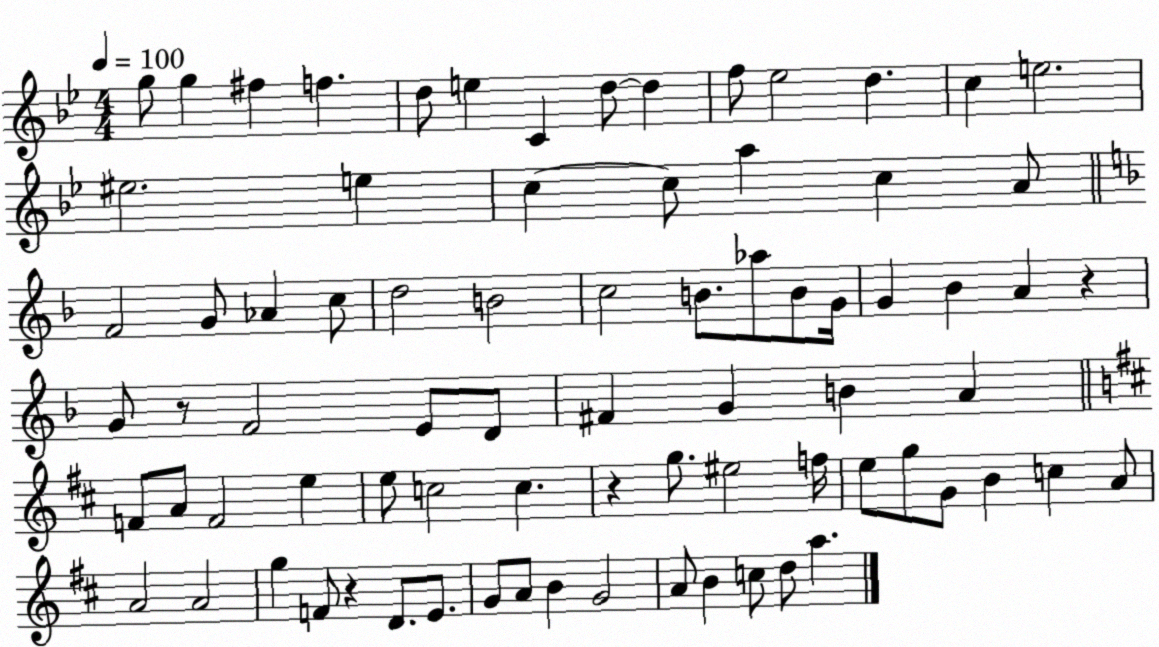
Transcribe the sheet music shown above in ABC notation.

X:1
T:
M:4/4
L:1/8
Q:1/4=100
K:Bb
g g2 ^f2 =f3 | d =e2 C2 d- d2 | f e4 d3 | c2 =e6 |
^e6 =e2 | c2- c a2 c2 A ||
K:F
F4 G _A2 c | d4 =B4 | c4 =B3/2 _a =B G/2 | G2 B2 A2 z2 |
G z F4 E D | ^F2 G2 =B2 A2 ||
K:Bm
=F A =F4 e2 | e =c4 =c3 | z2 g3/2 ^e4 =f/2 | e g G B2 =c2 A |
A4 A4 | g2 =F z2 D3/2 E3/2 | G A B2 G4 | A B2 =c d a3 |]